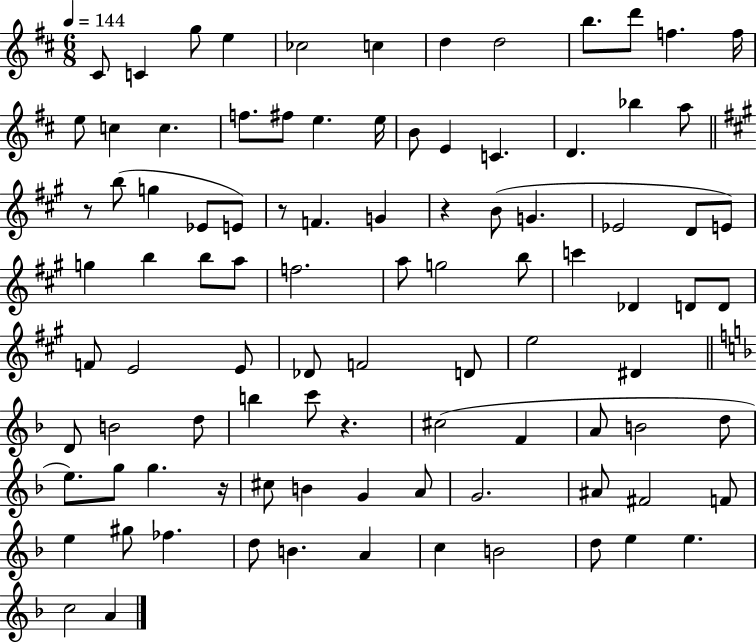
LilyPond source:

{
  \clef treble
  \numericTimeSignature
  \time 6/8
  \key d \major
  \tempo 4 = 144
  cis'8 c'4 g''8 e''4 | ces''2 c''4 | d''4 d''2 | b''8. d'''8 f''4. f''16 | \break e''8 c''4 c''4. | f''8. fis''8 e''4. e''16 | b'8 e'4 c'4. | d'4. bes''4 a''8 | \break \bar "||" \break \key a \major r8 b''8( g''4 ees'8 e'8) | r8 f'4. g'4 | r4 b'8( g'4. | ees'2 d'8 e'8) | \break g''4 b''4 b''8 a''8 | f''2. | a''8 g''2 b''8 | c'''4 des'4 d'8 d'8 | \break f'8 e'2 e'8 | des'8 f'2 d'8 | e''2 dis'4 | \bar "||" \break \key f \major d'8 b'2 d''8 | b''4 c'''8 r4. | cis''2( f'4 | a'8 b'2 d''8 | \break e''8.) g''8 g''4. r16 | cis''8 b'4 g'4 a'8 | g'2. | ais'8 fis'2 f'8 | \break e''4 gis''8 fes''4. | d''8 b'4. a'4 | c''4 b'2 | d''8 e''4 e''4. | \break c''2 a'4 | \bar "|."
}